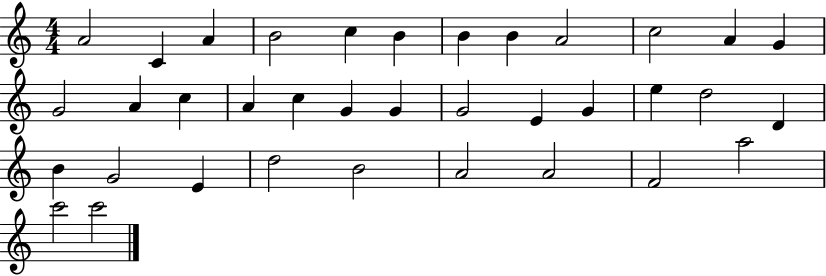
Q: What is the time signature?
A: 4/4